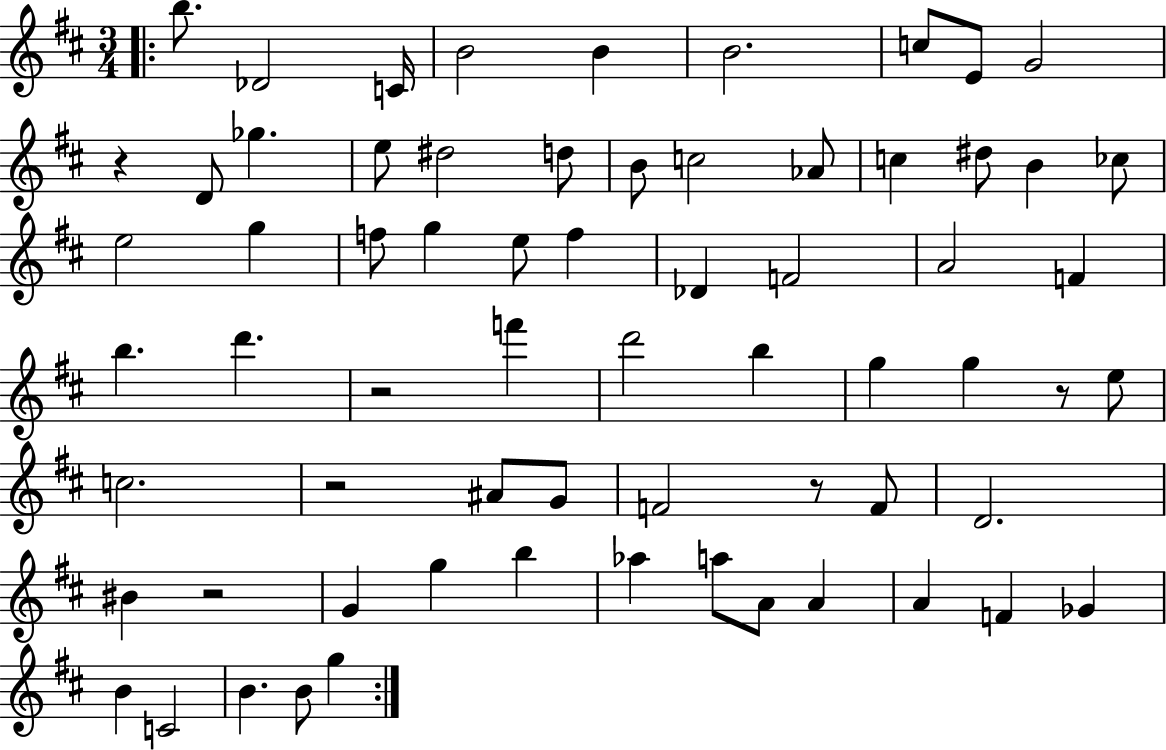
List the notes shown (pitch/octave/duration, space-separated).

B5/e. Db4/h C4/s B4/h B4/q B4/h. C5/e E4/e G4/h R/q D4/e Gb5/q. E5/e D#5/h D5/e B4/e C5/h Ab4/e C5/q D#5/e B4/q Cb5/e E5/h G5/q F5/e G5/q E5/e F5/q Db4/q F4/h A4/h F4/q B5/q. D6/q. R/h F6/q D6/h B5/q G5/q G5/q R/e E5/e C5/h. R/h A#4/e G4/e F4/h R/e F4/e D4/h. B#4/q R/h G4/q G5/q B5/q Ab5/q A5/e A4/e A4/q A4/q F4/q Gb4/q B4/q C4/h B4/q. B4/e G5/q